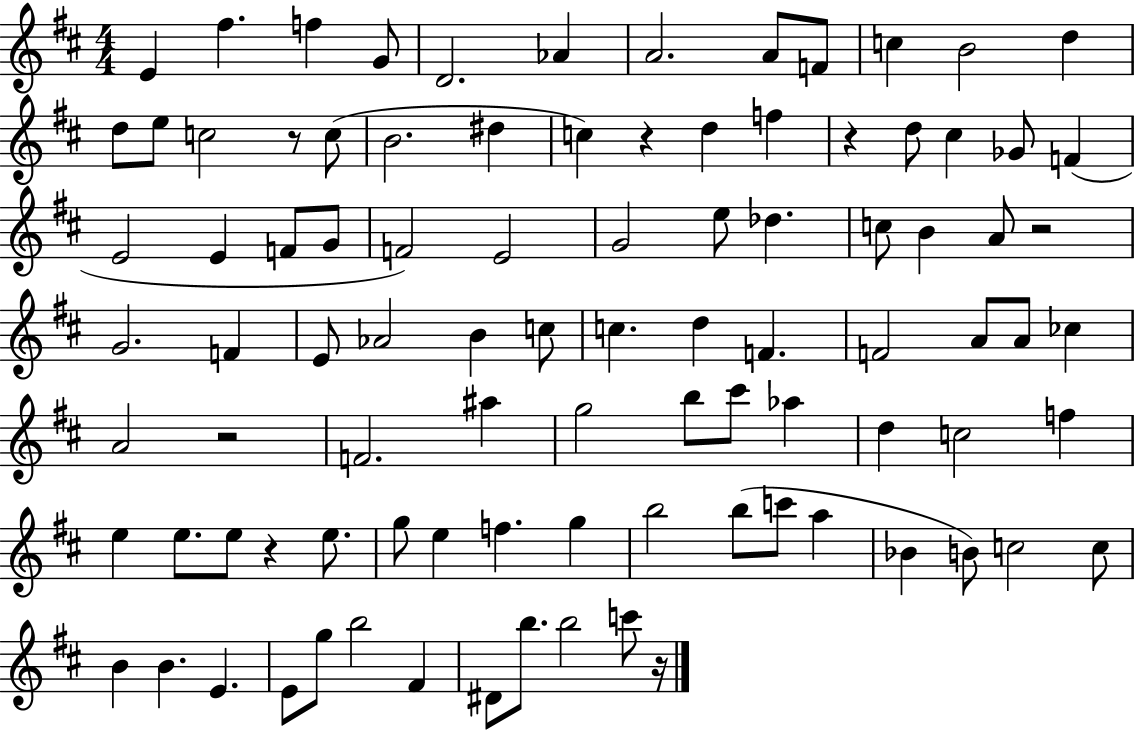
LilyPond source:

{
  \clef treble
  \numericTimeSignature
  \time 4/4
  \key d \major
  e'4 fis''4. f''4 g'8 | d'2. aes'4 | a'2. a'8 f'8 | c''4 b'2 d''4 | \break d''8 e''8 c''2 r8 c''8( | b'2. dis''4 | c''4) r4 d''4 f''4 | r4 d''8 cis''4 ges'8 f'4( | \break e'2 e'4 f'8 g'8 | f'2) e'2 | g'2 e''8 des''4. | c''8 b'4 a'8 r2 | \break g'2. f'4 | e'8 aes'2 b'4 c''8 | c''4. d''4 f'4. | f'2 a'8 a'8 ces''4 | \break a'2 r2 | f'2. ais''4 | g''2 b''8 cis'''8 aes''4 | d''4 c''2 f''4 | \break e''4 e''8. e''8 r4 e''8. | g''8 e''4 f''4. g''4 | b''2 b''8( c'''8 a''4 | bes'4 b'8) c''2 c''8 | \break b'4 b'4. e'4. | e'8 g''8 b''2 fis'4 | dis'8 b''8. b''2 c'''8 r16 | \bar "|."
}